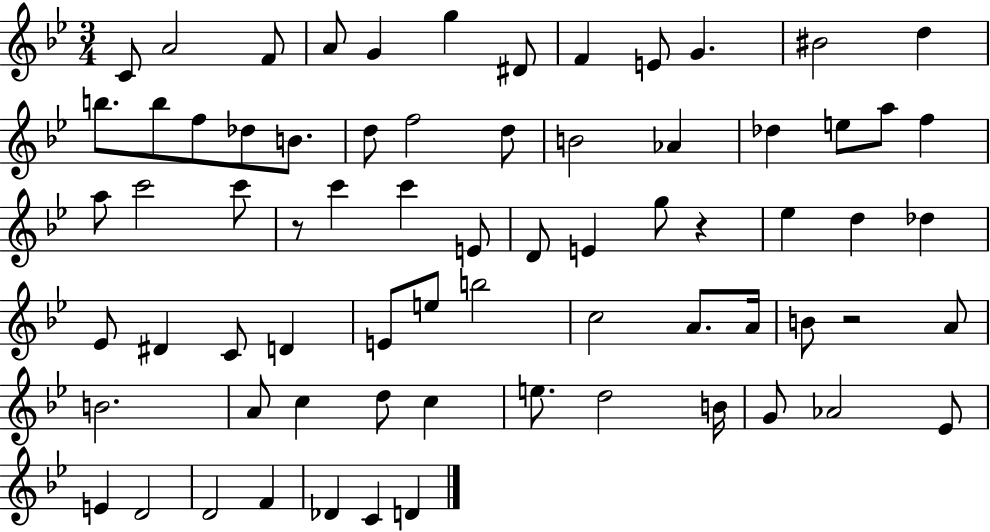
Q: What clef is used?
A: treble